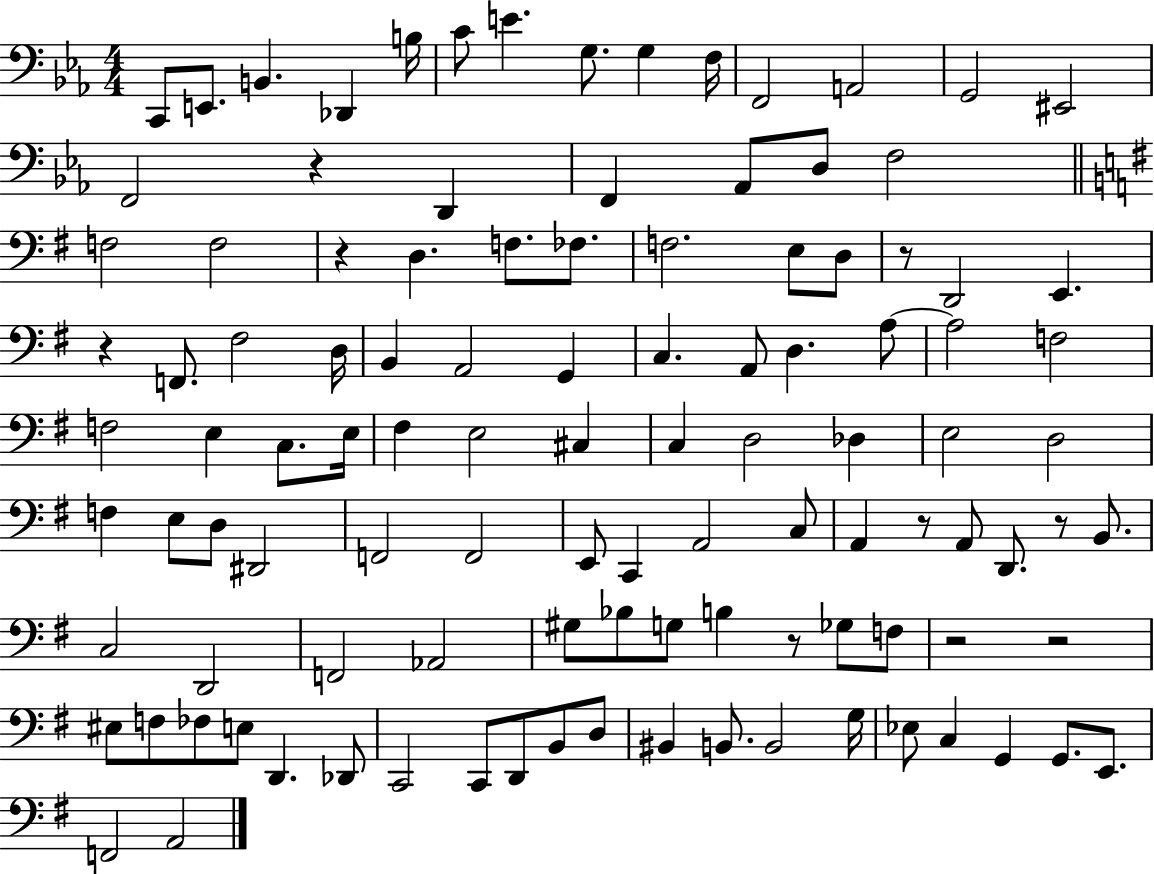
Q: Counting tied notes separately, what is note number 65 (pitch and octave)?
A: A2